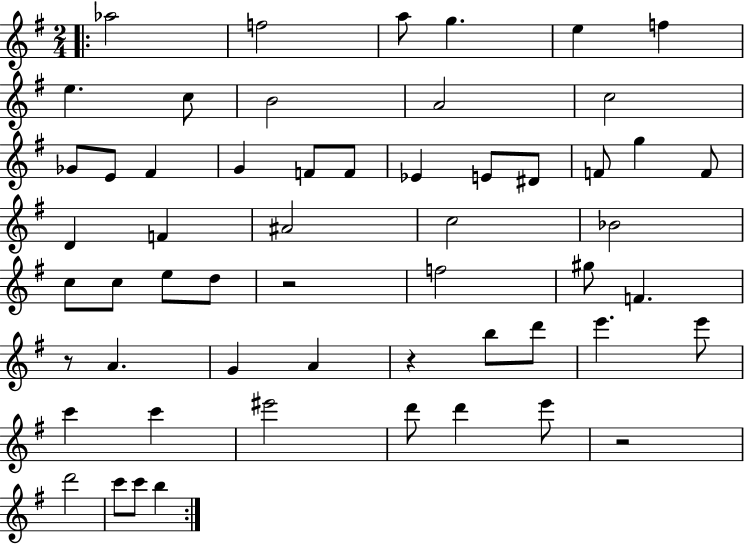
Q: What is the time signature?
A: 2/4